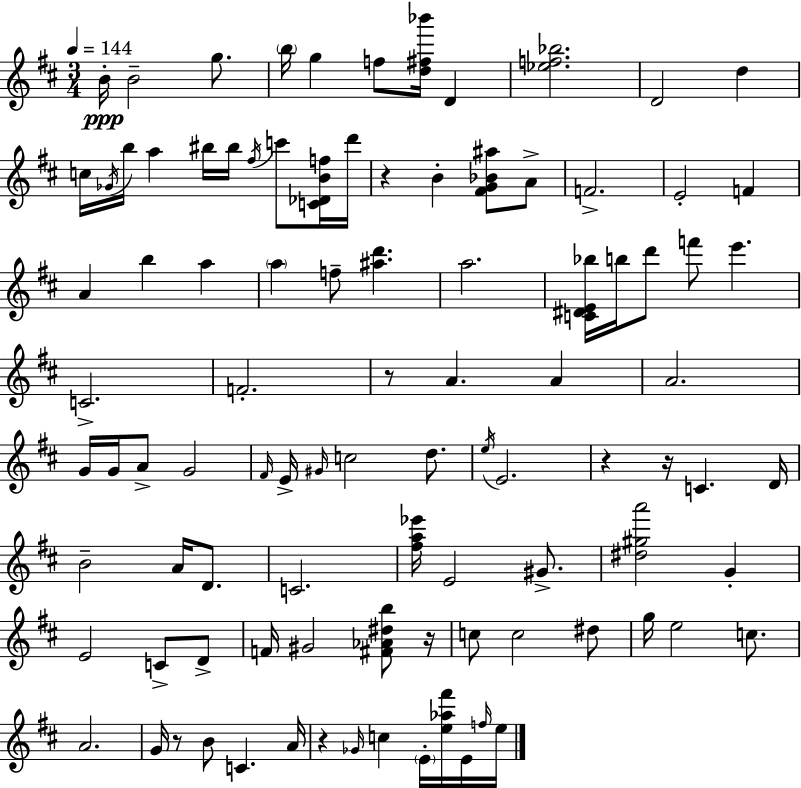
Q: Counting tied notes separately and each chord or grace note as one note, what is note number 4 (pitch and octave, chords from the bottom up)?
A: B5